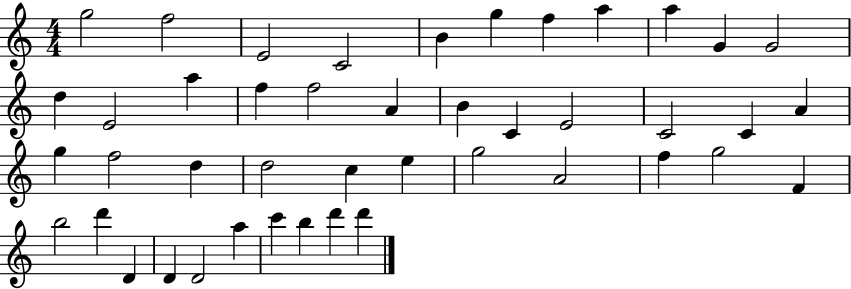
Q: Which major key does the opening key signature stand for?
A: C major